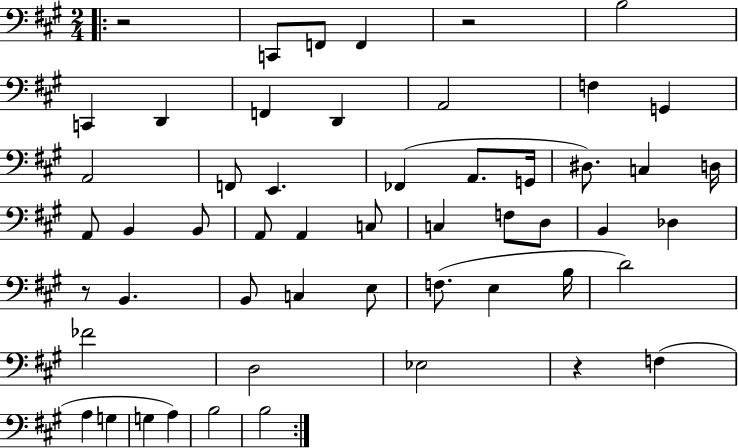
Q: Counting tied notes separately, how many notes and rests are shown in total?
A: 53